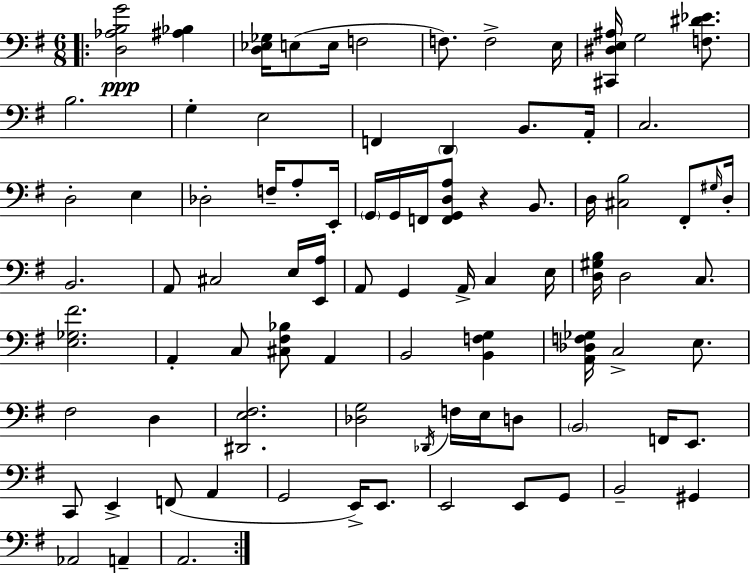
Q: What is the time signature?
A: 6/8